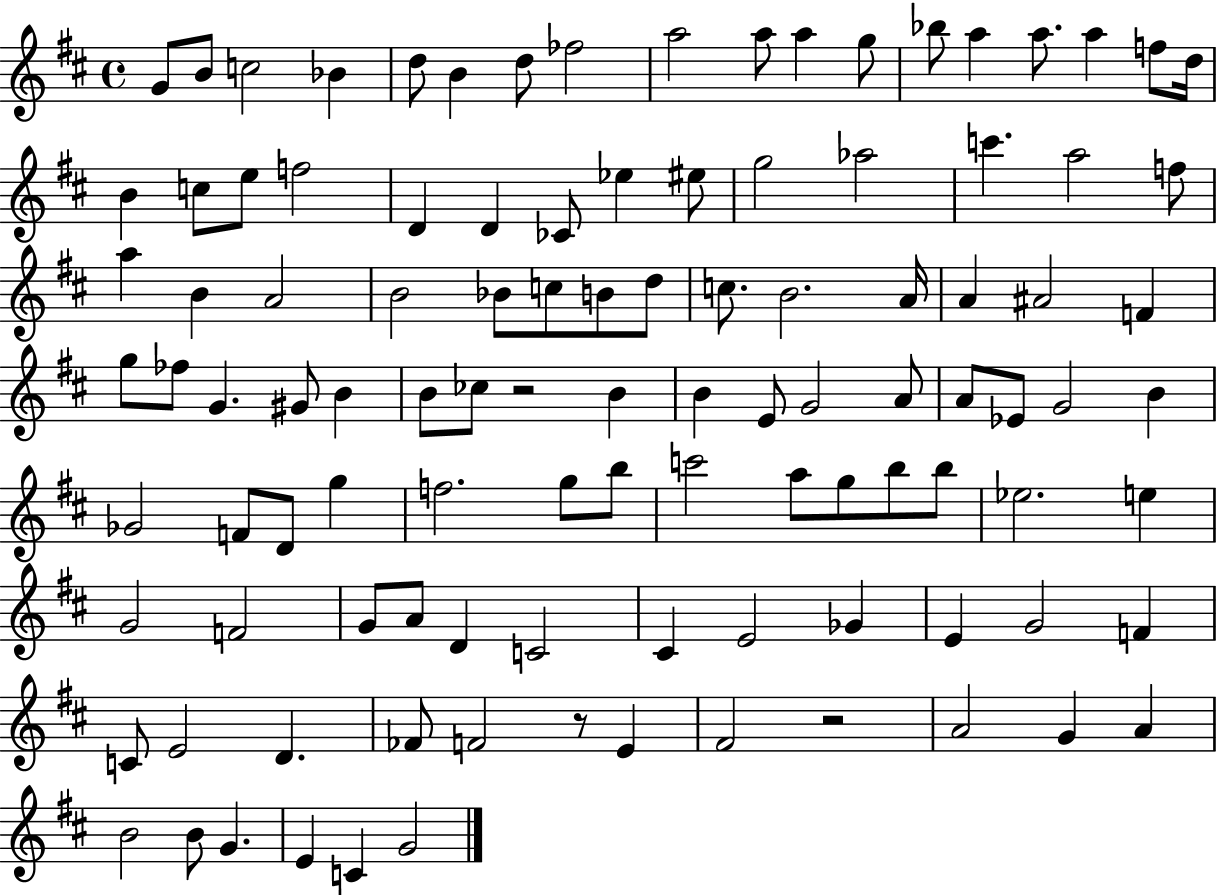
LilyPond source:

{
  \clef treble
  \time 4/4
  \defaultTimeSignature
  \key d \major
  g'8 b'8 c''2 bes'4 | d''8 b'4 d''8 fes''2 | a''2 a''8 a''4 g''8 | bes''8 a''4 a''8. a''4 f''8 d''16 | \break b'4 c''8 e''8 f''2 | d'4 d'4 ces'8 ees''4 eis''8 | g''2 aes''2 | c'''4. a''2 f''8 | \break a''4 b'4 a'2 | b'2 bes'8 c''8 b'8 d''8 | c''8. b'2. a'16 | a'4 ais'2 f'4 | \break g''8 fes''8 g'4. gis'8 b'4 | b'8 ces''8 r2 b'4 | b'4 e'8 g'2 a'8 | a'8 ees'8 g'2 b'4 | \break ges'2 f'8 d'8 g''4 | f''2. g''8 b''8 | c'''2 a''8 g''8 b''8 b''8 | ees''2. e''4 | \break g'2 f'2 | g'8 a'8 d'4 c'2 | cis'4 e'2 ges'4 | e'4 g'2 f'4 | \break c'8 e'2 d'4. | fes'8 f'2 r8 e'4 | fis'2 r2 | a'2 g'4 a'4 | \break b'2 b'8 g'4. | e'4 c'4 g'2 | \bar "|."
}